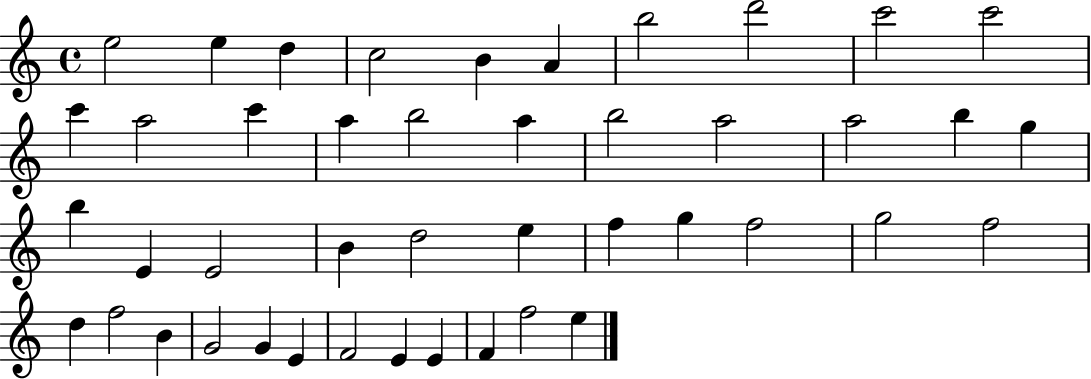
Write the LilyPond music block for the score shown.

{
  \clef treble
  \time 4/4
  \defaultTimeSignature
  \key c \major
  e''2 e''4 d''4 | c''2 b'4 a'4 | b''2 d'''2 | c'''2 c'''2 | \break c'''4 a''2 c'''4 | a''4 b''2 a''4 | b''2 a''2 | a''2 b''4 g''4 | \break b''4 e'4 e'2 | b'4 d''2 e''4 | f''4 g''4 f''2 | g''2 f''2 | \break d''4 f''2 b'4 | g'2 g'4 e'4 | f'2 e'4 e'4 | f'4 f''2 e''4 | \break \bar "|."
}